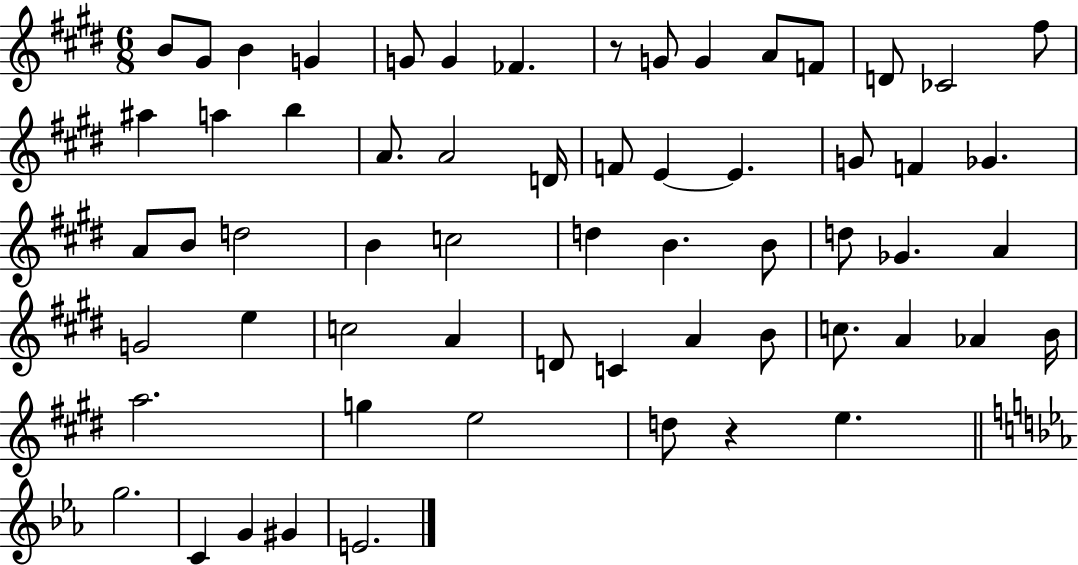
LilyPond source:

{
  \clef treble
  \numericTimeSignature
  \time 6/8
  \key e \major
  b'8 gis'8 b'4 g'4 | g'8 g'4 fes'4. | r8 g'8 g'4 a'8 f'8 | d'8 ces'2 fis''8 | \break ais''4 a''4 b''4 | a'8. a'2 d'16 | f'8 e'4~ e'4. | g'8 f'4 ges'4. | \break a'8 b'8 d''2 | b'4 c''2 | d''4 b'4. b'8 | d''8 ges'4. a'4 | \break g'2 e''4 | c''2 a'4 | d'8 c'4 a'4 b'8 | c''8. a'4 aes'4 b'16 | \break a''2. | g''4 e''2 | d''8 r4 e''4. | \bar "||" \break \key ees \major g''2. | c'4 g'4 gis'4 | e'2. | \bar "|."
}